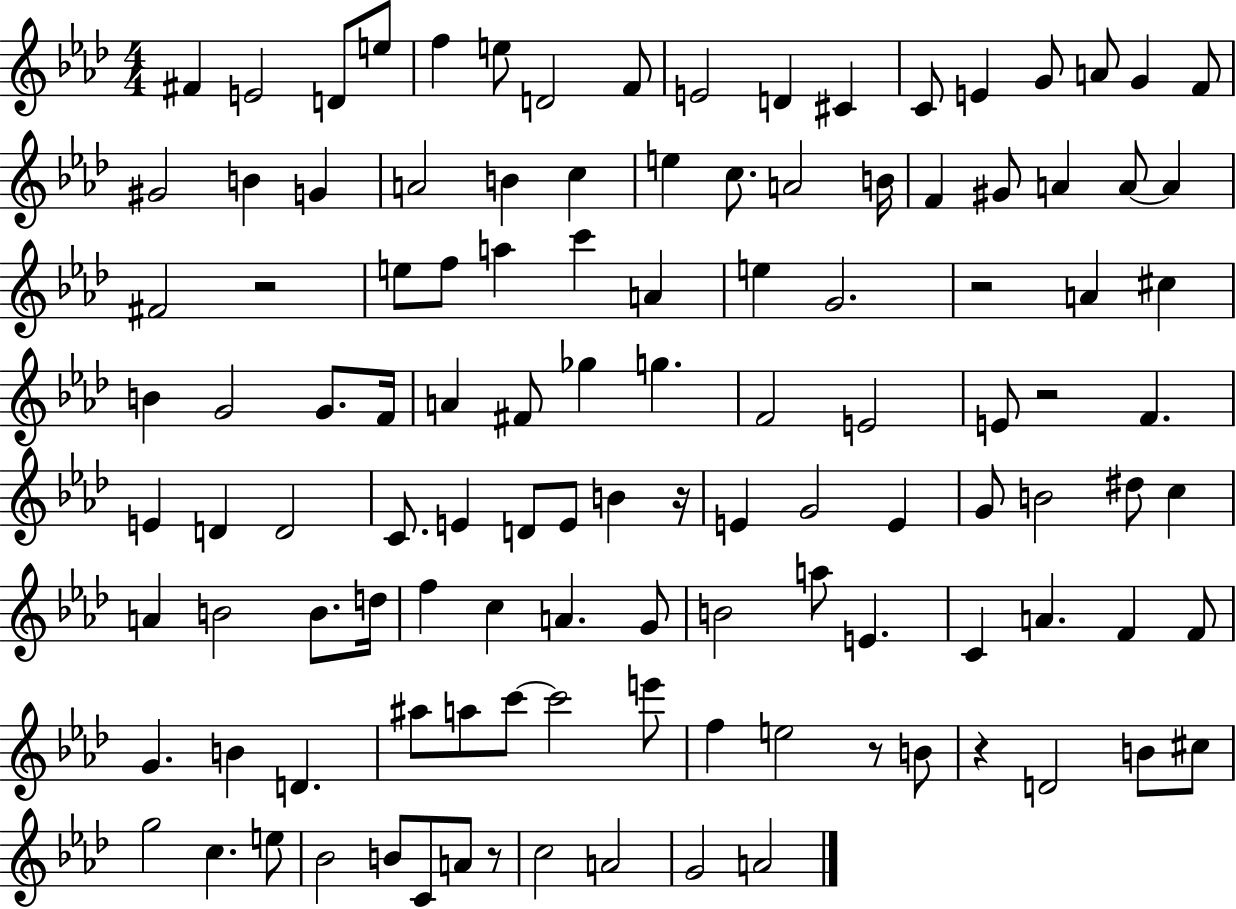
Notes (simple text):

F#4/q E4/h D4/e E5/e F5/q E5/e D4/h F4/e E4/h D4/q C#4/q C4/e E4/q G4/e A4/e G4/q F4/e G#4/h B4/q G4/q A4/h B4/q C5/q E5/q C5/e. A4/h B4/s F4/q G#4/e A4/q A4/e A4/q F#4/h R/h E5/e F5/e A5/q C6/q A4/q E5/q G4/h. R/h A4/q C#5/q B4/q G4/h G4/e. F4/s A4/q F#4/e Gb5/q G5/q. F4/h E4/h E4/e R/h F4/q. E4/q D4/q D4/h C4/e. E4/q D4/e E4/e B4/q R/s E4/q G4/h E4/q G4/e B4/h D#5/e C5/q A4/q B4/h B4/e. D5/s F5/q C5/q A4/q. G4/e B4/h A5/e E4/q. C4/q A4/q. F4/q F4/e G4/q. B4/q D4/q. A#5/e A5/e C6/e C6/h E6/e F5/q E5/h R/e B4/e R/q D4/h B4/e C#5/e G5/h C5/q. E5/e Bb4/h B4/e C4/e A4/e R/e C5/h A4/h G4/h A4/h